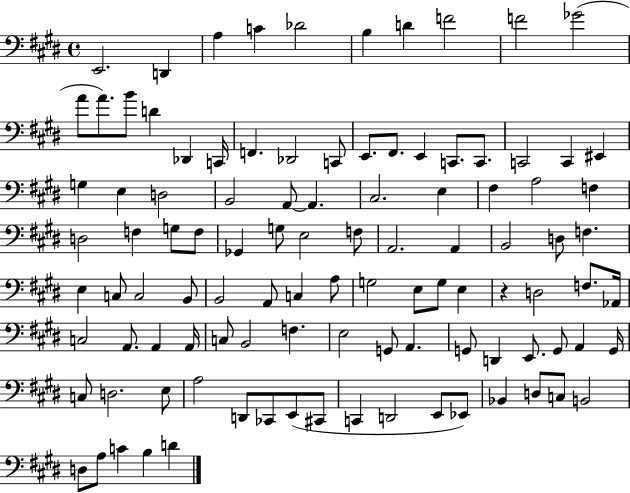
E2/h. D2/q A3/q C4/q Db4/h B3/q D4/q F4/h F4/h Gb4/h A4/e A4/e. B4/e D4/q Db2/q C2/s F2/q. Db2/h C2/e E2/e. F#2/e. E2/q C2/e. C2/e. C2/h C2/q E#2/q G3/q E3/q D3/h B2/h A2/e A2/q. C#3/h. E3/q F#3/q A3/h F3/q D3/h F3/q G3/e F3/e Gb2/q G3/e E3/h F3/e A2/h. A2/q B2/h D3/e F3/q. E3/q C3/e C3/h B2/e B2/h A2/e C3/q A3/e G3/h E3/e G3/e E3/q R/q D3/h F3/e. Ab2/s C3/h A2/e. A2/q A2/s C3/e B2/h F3/q. E3/h G2/e A2/q. G2/e D2/q E2/e. G2/e A2/q G2/s C3/e D3/h. E3/e A3/h D2/e Cb2/e E2/e C#2/e C2/q D2/h E2/e Eb2/e Bb2/q D3/e C3/e B2/h D3/e A3/e C4/q B3/q D4/q